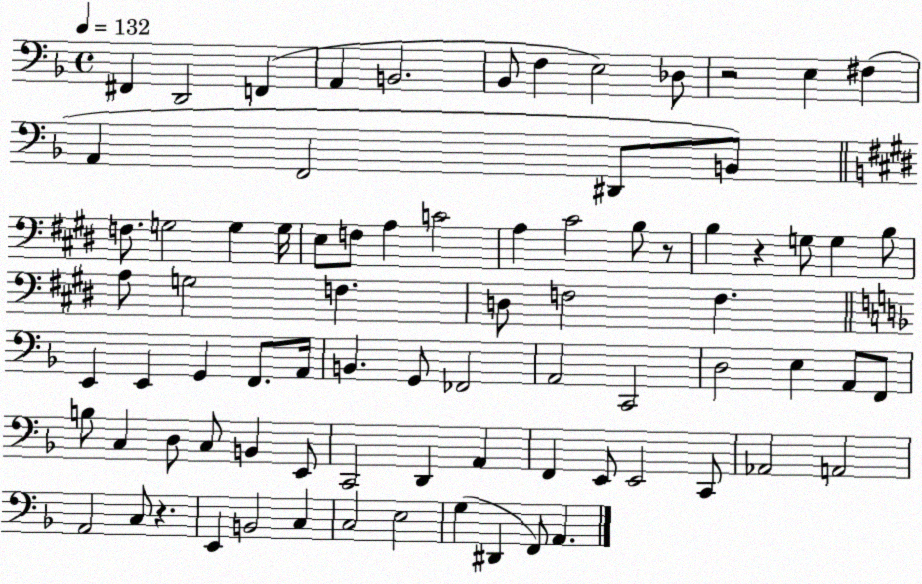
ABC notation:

X:1
T:
M:C
L:1/8
Q:1/4=132
K:F clef=bass
^F,,2 D,,4 (=F,,2 | A,,2 =B,,6 | B,, F,2 E,4) _D, | z4 E,2 (^F,2 |
A,,2 F,,4 ^D,, =B,,) ||
K:E clef=bass
=F,3/2 =G,4 =G,2 =G,/2 | E, =F, A,2 =C4 | A,2 C4 B, z | B,2 z2 =G, =G,2 B, |
A, =G,4 =F,3 | =D, =F,4 =F,3 ||
K:F clef=bass
E,,2 E,,2 G,,2 F,,3/2 A,,/2 | =B,,3 G,, _F,,4 | A,,4 C,,4 | D,4 E,2 A,, F,, |
=B, C,2 D, C, =B,,2 E,, | C,,4 D,,2 A,,2 | F,,2 E,, E,,4 C,, | _A,,4 =A,,4 |
A,,4 C, z3 | E,,2 =B,,4 C,2 | C,4 E,4 | (G,2 ^D,,2 F,,) A,,3 |]